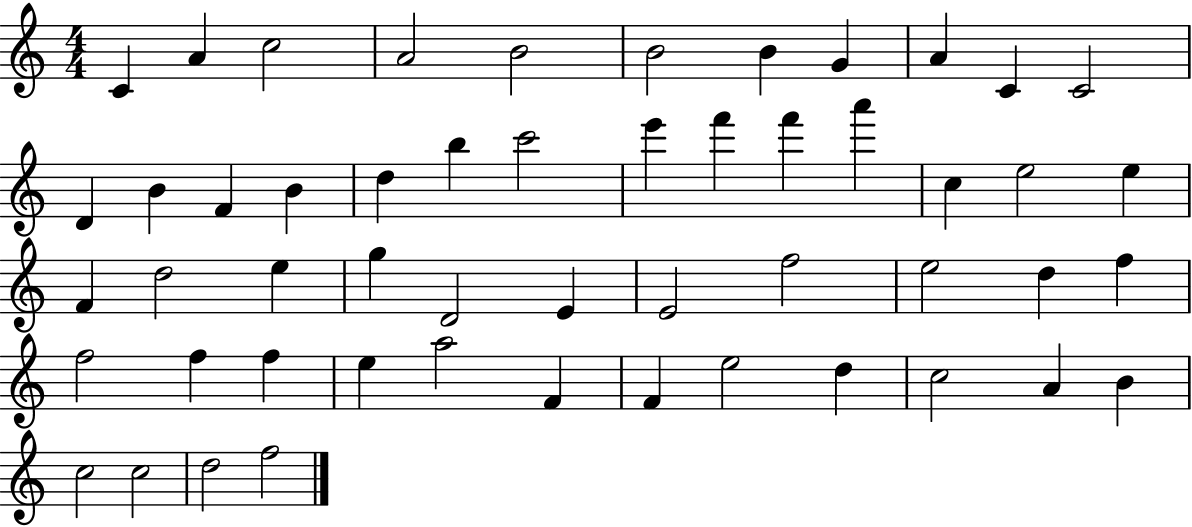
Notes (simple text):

C4/q A4/q C5/h A4/h B4/h B4/h B4/q G4/q A4/q C4/q C4/h D4/q B4/q F4/q B4/q D5/q B5/q C6/h E6/q F6/q F6/q A6/q C5/q E5/h E5/q F4/q D5/h E5/q G5/q D4/h E4/q E4/h F5/h E5/h D5/q F5/q F5/h F5/q F5/q E5/q A5/h F4/q F4/q E5/h D5/q C5/h A4/q B4/q C5/h C5/h D5/h F5/h